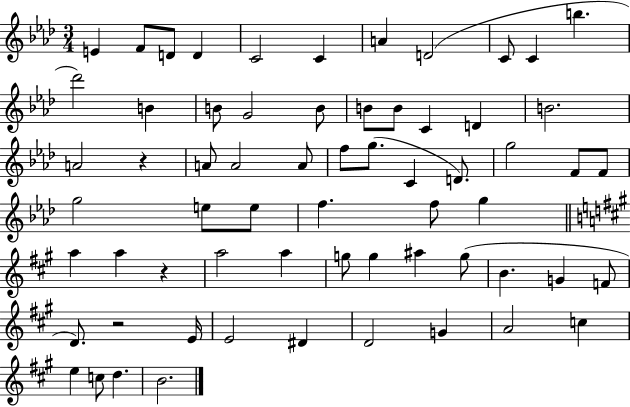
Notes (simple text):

E4/q F4/e D4/e D4/q C4/h C4/q A4/q D4/h C4/e C4/q B5/q. Db6/h B4/q B4/e G4/h B4/e B4/e B4/e C4/q D4/q B4/h. A4/h R/q A4/e A4/h A4/e F5/e G5/e. C4/q D4/e. G5/h F4/e F4/e G5/h E5/e E5/e F5/q. F5/e G5/q A5/q A5/q R/q A5/h A5/q G5/e G5/q A#5/q G5/e B4/q. G4/q F4/e D4/e. R/h E4/s E4/h D#4/q D4/h G4/q A4/h C5/q E5/q C5/e D5/q. B4/h.